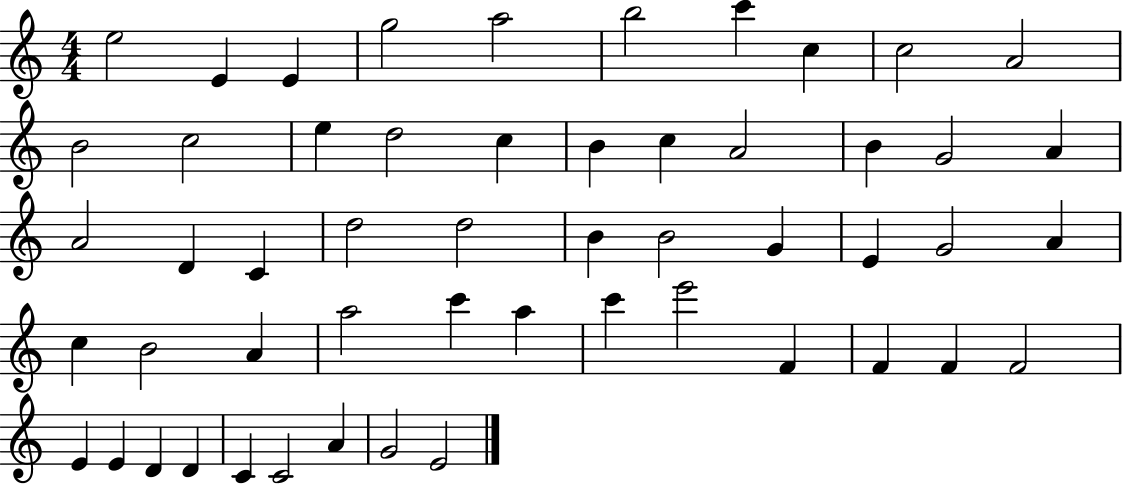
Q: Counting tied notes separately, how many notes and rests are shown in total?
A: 53